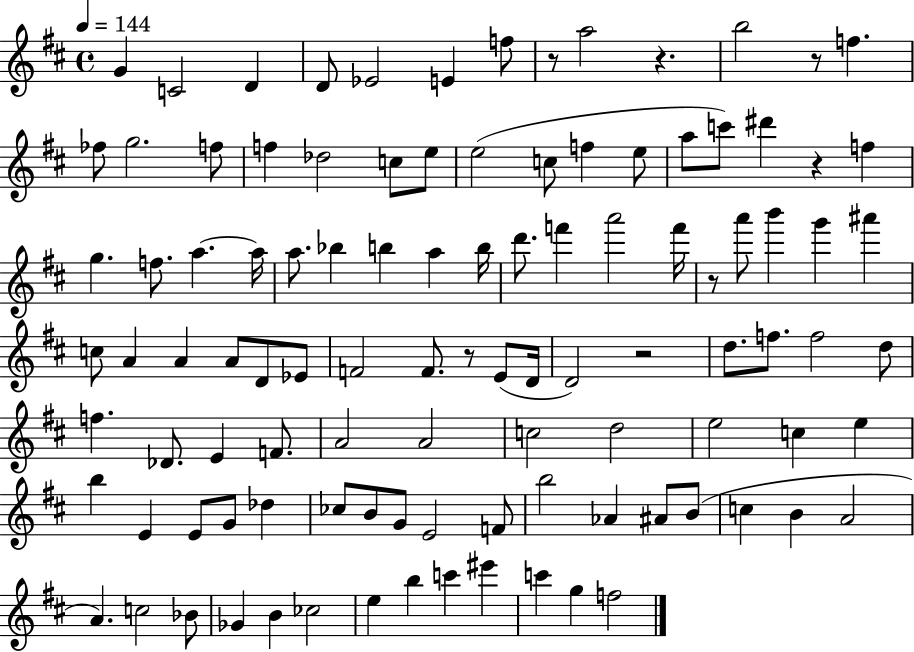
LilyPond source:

{
  \clef treble
  \time 4/4
  \defaultTimeSignature
  \key d \major
  \tempo 4 = 144
  g'4 c'2 d'4 | d'8 ees'2 e'4 f''8 | r8 a''2 r4. | b''2 r8 f''4. | \break fes''8 g''2. f''8 | f''4 des''2 c''8 e''8 | e''2( c''8 f''4 e''8 | a''8 c'''8) dis'''4 r4 f''4 | \break g''4. f''8. a''4.~ a''16 | a''8. bes''4 b''4 a''4 b''16 | d'''8. f'''4 a'''2 f'''16 | r8 a'''8 b'''4 g'''4 ais'''4 | \break c''8 a'4 a'4 a'8 d'8 ees'8 | f'2 f'8. r8 e'8( d'16 | d'2) r2 | d''8. f''8. f''2 d''8 | \break f''4. des'8. e'4 f'8. | a'2 a'2 | c''2 d''2 | e''2 c''4 e''4 | \break b''4 e'4 e'8 g'8 des''4 | ces''8 b'8 g'8 e'2 f'8 | b''2 aes'4 ais'8 b'8( | c''4 b'4 a'2 | \break a'4.) c''2 bes'8 | ges'4 b'4 ces''2 | e''4 b''4 c'''4 eis'''4 | c'''4 g''4 f''2 | \break \bar "|."
}